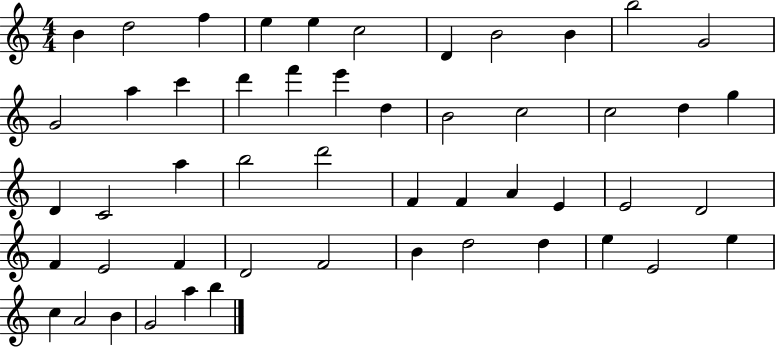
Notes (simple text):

B4/q D5/h F5/q E5/q E5/q C5/h D4/q B4/h B4/q B5/h G4/h G4/h A5/q C6/q D6/q F6/q E6/q D5/q B4/h C5/h C5/h D5/q G5/q D4/q C4/h A5/q B5/h D6/h F4/q F4/q A4/q E4/q E4/h D4/h F4/q E4/h F4/q D4/h F4/h B4/q D5/h D5/q E5/q E4/h E5/q C5/q A4/h B4/q G4/h A5/q B5/q